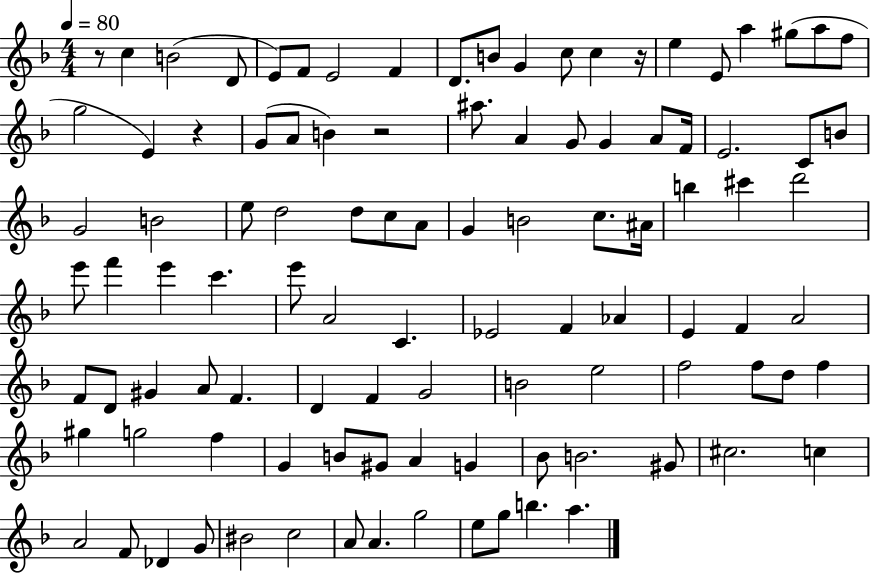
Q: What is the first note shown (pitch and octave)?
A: C5